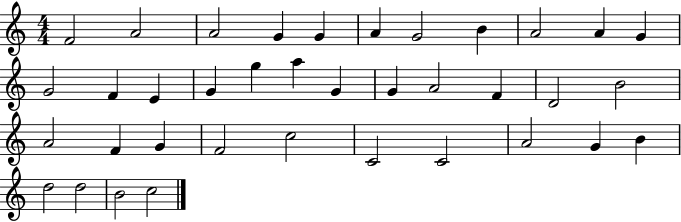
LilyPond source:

{
  \clef treble
  \numericTimeSignature
  \time 4/4
  \key c \major
  f'2 a'2 | a'2 g'4 g'4 | a'4 g'2 b'4 | a'2 a'4 g'4 | \break g'2 f'4 e'4 | g'4 g''4 a''4 g'4 | g'4 a'2 f'4 | d'2 b'2 | \break a'2 f'4 g'4 | f'2 c''2 | c'2 c'2 | a'2 g'4 b'4 | \break d''2 d''2 | b'2 c''2 | \bar "|."
}